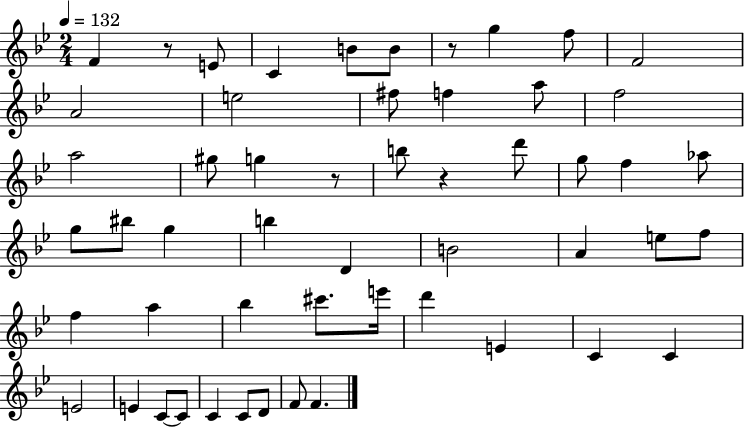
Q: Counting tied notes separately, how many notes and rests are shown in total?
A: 53